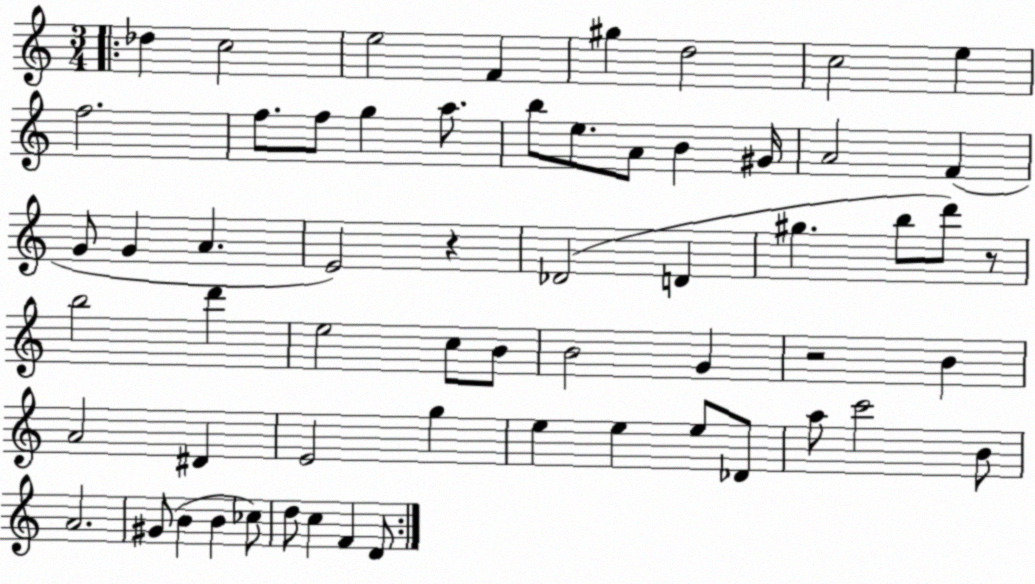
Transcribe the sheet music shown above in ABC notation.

X:1
T:
M:3/4
L:1/8
K:C
|: _d2 c4 | e4 F2 | ^g2 d4 | c4 e2 |
f6 | f3/2 f g2 a3/2 | b e3/2 A B2 ^G/2 | A4 (F2 |
G G2 A3 | E4) z2 | (_D4 =D2 | ^g3 b d') z |
b4 d'2 | e4 c B | B4 G2 | z4 B2 |
A4 ^D2 | E4 g2 | e2 e2 e _D | a c'4 B |
A6 | (^G B2 B2 _c) | d c2 F2 D :|